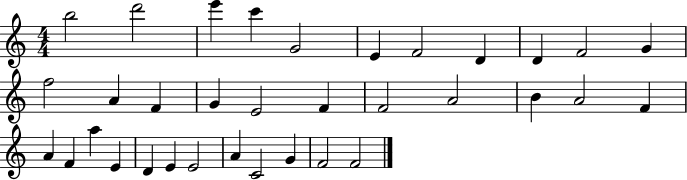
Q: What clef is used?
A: treble